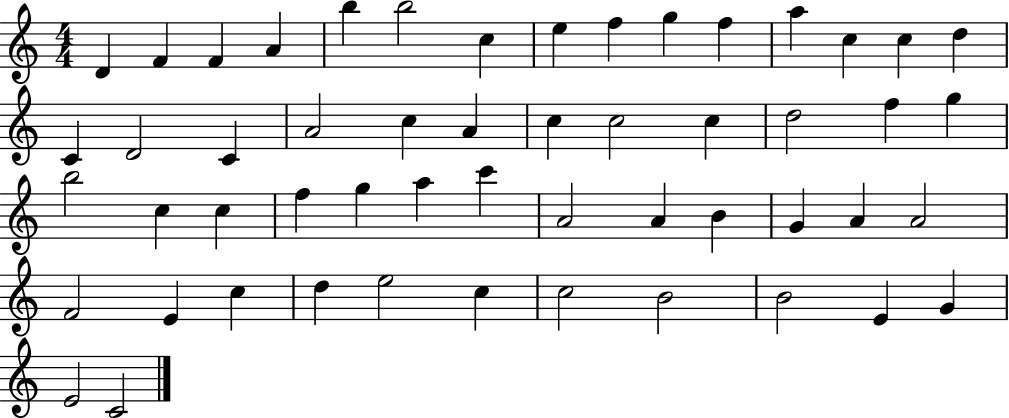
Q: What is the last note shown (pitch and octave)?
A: C4